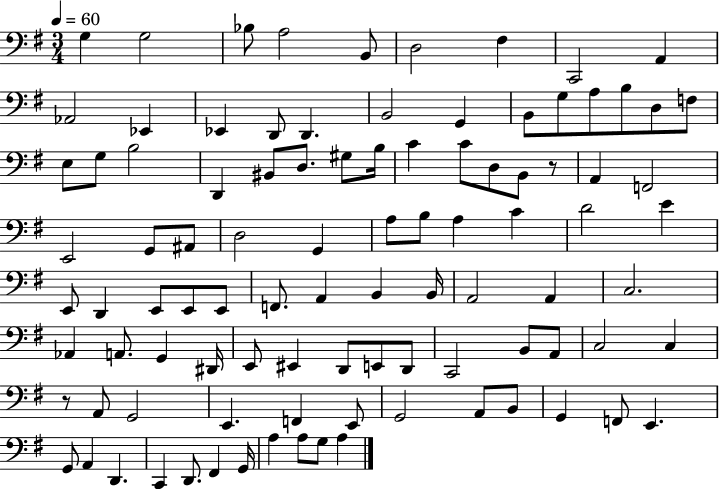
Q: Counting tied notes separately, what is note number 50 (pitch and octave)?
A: E2